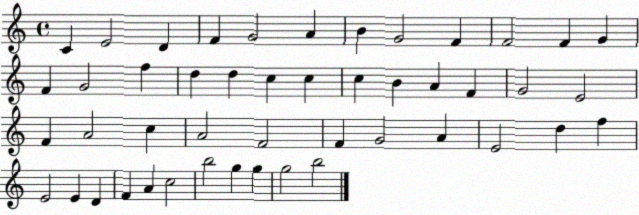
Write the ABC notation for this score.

X:1
T:
M:C
L:1/8
K:C
C2 E4 D2 | F2 G4 A2 | B2 G4 F2 | F4 F2 G2 |
F2 G4 f2 | d2 d2 c2 c2 | c2 B2 A2 F2 | G4 E4 |
F2 A4 c2 | A4 F4 | F2 G4 A2 | E4 d2 f2 |
E4 E2 D2 | F2 A2 c4 | b4 g2 g2 | g4 b4 |]